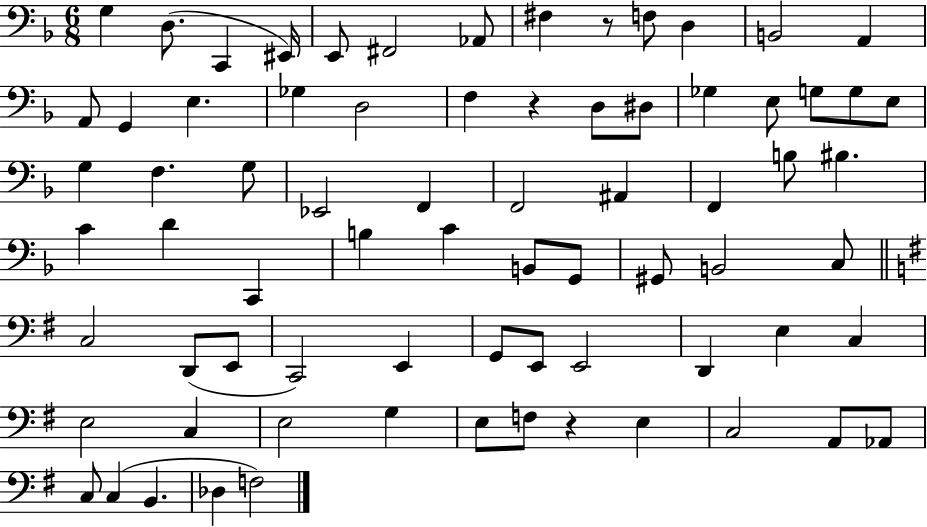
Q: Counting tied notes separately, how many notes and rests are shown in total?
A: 74